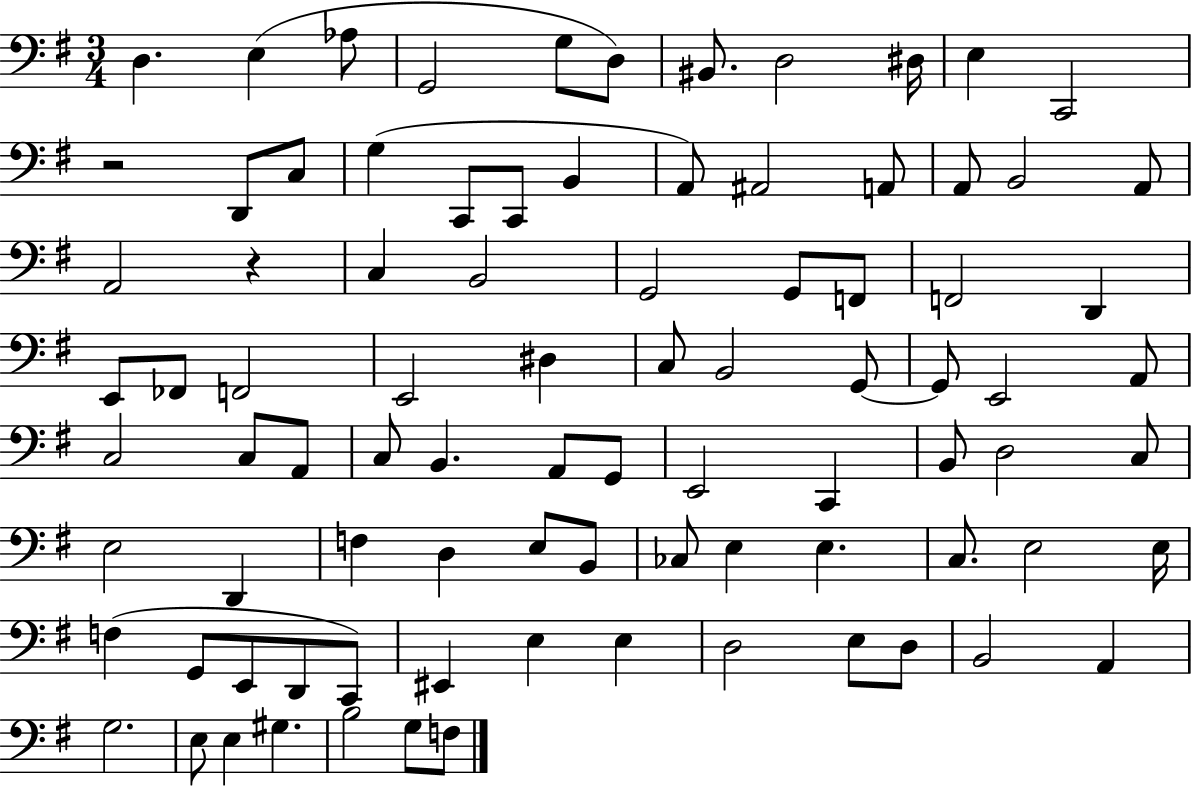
D3/q. E3/q Ab3/e G2/h G3/e D3/e B#2/e. D3/h D#3/s E3/q C2/h R/h D2/e C3/e G3/q C2/e C2/e B2/q A2/e A#2/h A2/e A2/e B2/h A2/e A2/h R/q C3/q B2/h G2/h G2/e F2/e F2/h D2/q E2/e Fb2/e F2/h E2/h D#3/q C3/e B2/h G2/e G2/e E2/h A2/e C3/h C3/e A2/e C3/e B2/q. A2/e G2/e E2/h C2/q B2/e D3/h C3/e E3/h D2/q F3/q D3/q E3/e B2/e Cb3/e E3/q E3/q. C3/e. E3/h E3/s F3/q G2/e E2/e D2/e C2/e E#2/q E3/q E3/q D3/h E3/e D3/e B2/h A2/q G3/h. E3/e E3/q G#3/q. B3/h G3/e F3/e